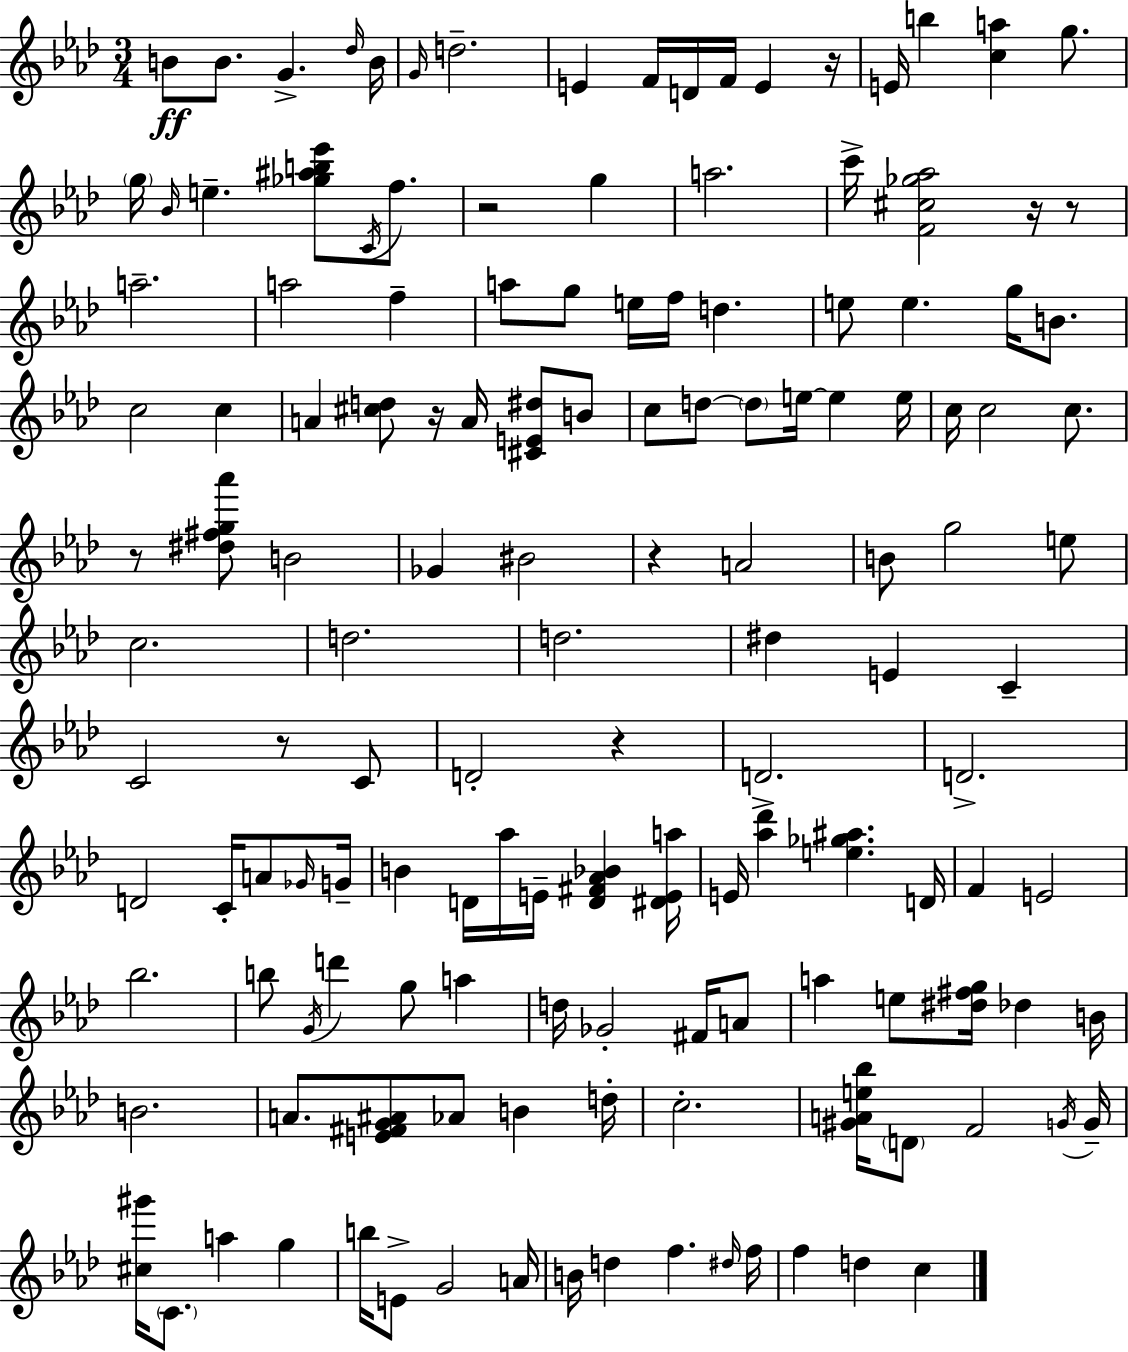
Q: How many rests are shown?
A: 9